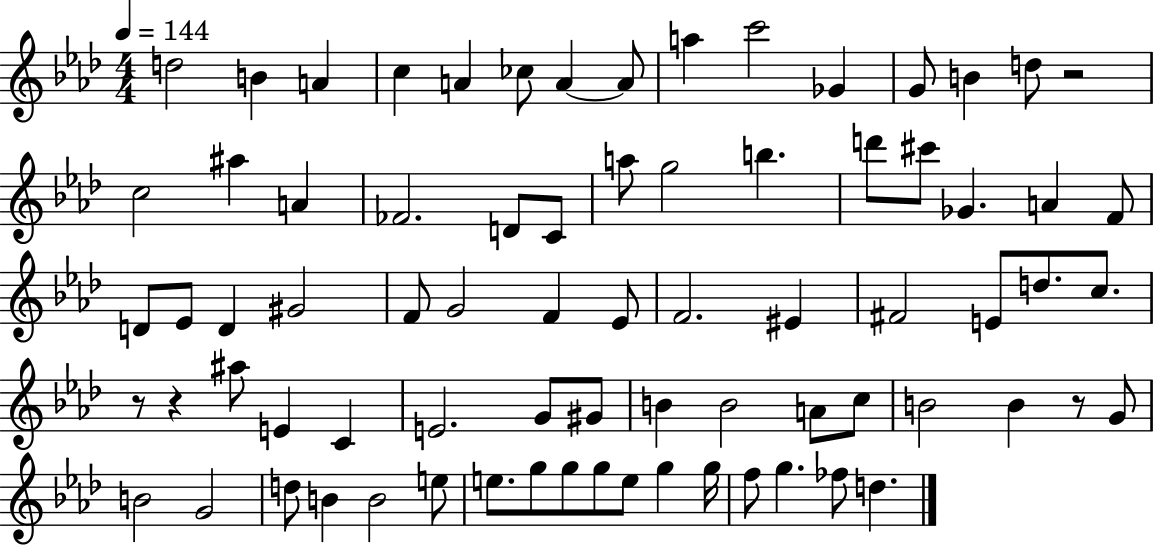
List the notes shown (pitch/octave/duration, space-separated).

D5/h B4/q A4/q C5/q A4/q Cb5/e A4/q A4/e A5/q C6/h Gb4/q G4/e B4/q D5/e R/h C5/h A#5/q A4/q Fb4/h. D4/e C4/e A5/e G5/h B5/q. D6/e C#6/e Gb4/q. A4/q F4/e D4/e Eb4/e D4/q G#4/h F4/e G4/h F4/q Eb4/e F4/h. E#4/q F#4/h E4/e D5/e. C5/e. R/e R/q A#5/e E4/q C4/q E4/h. G4/e G#4/e B4/q B4/h A4/e C5/e B4/h B4/q R/e G4/e B4/h G4/h D5/e B4/q B4/h E5/e E5/e. G5/e G5/e G5/e E5/e G5/q G5/s F5/e G5/q. Fb5/e D5/q.